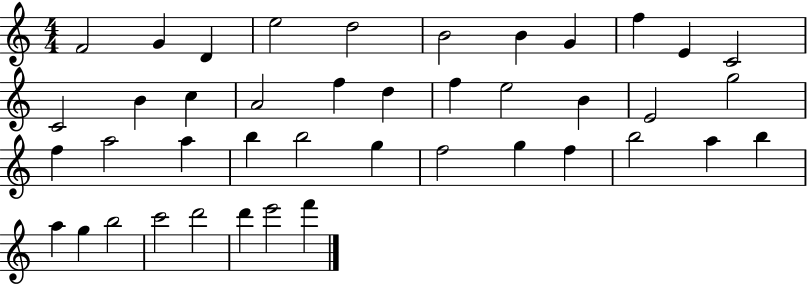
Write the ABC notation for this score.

X:1
T:
M:4/4
L:1/8
K:C
F4 G2 D2 | e4 d4 | B4 B2 G2 | f2 E2 C4 |
C4 B2 c2 | A4 f2 d2 | f2 e4 B2 | E4 g4 |
f2 a4 a2 | b2 b4 g2 | f4 g2 f2 | b4 a2 b2 |
a2 g2 b4 | c'4 d'4 | d'2 e'4 f'2 |]